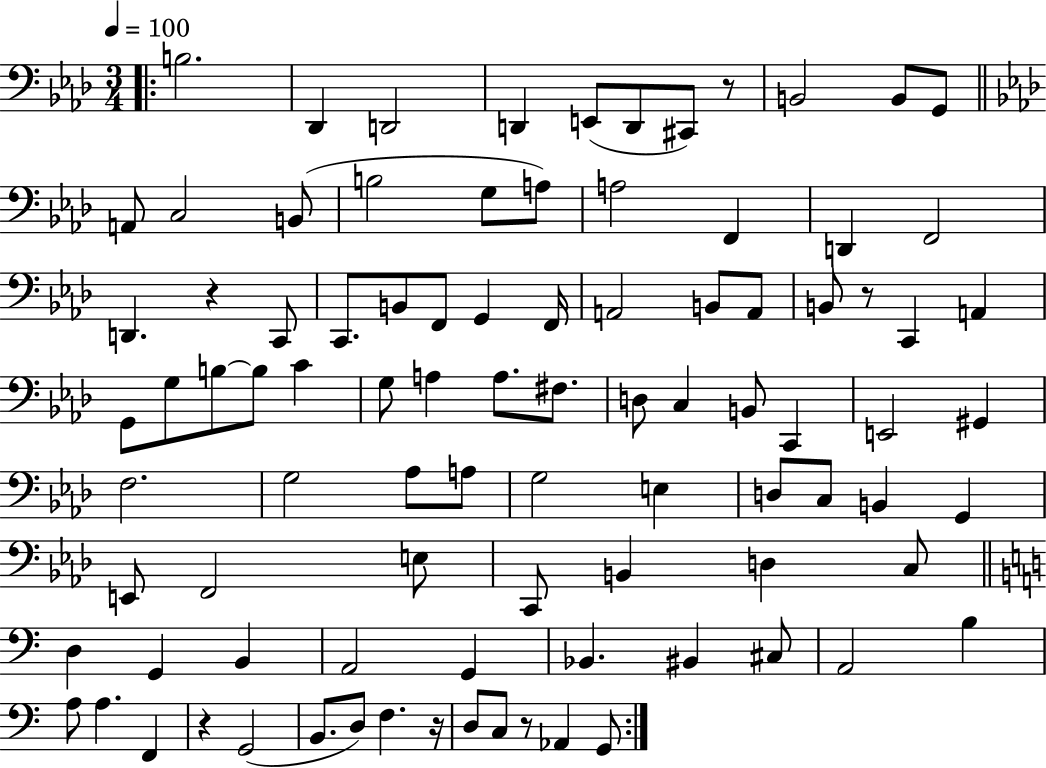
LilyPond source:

{
  \clef bass
  \numericTimeSignature
  \time 3/4
  \key aes \major
  \tempo 4 = 100
  \repeat volta 2 { \bar ".|:" b2. | des,4 d,2 | d,4 e,8( d,8 cis,8) r8 | b,2 b,8 g,8 | \break \bar "||" \break \key aes \major a,8 c2 b,8( | b2 g8 a8) | a2 f,4 | d,4 f,2 | \break d,4. r4 c,8 | c,8. b,8 f,8 g,4 f,16 | a,2 b,8 a,8 | b,8 r8 c,4 a,4 | \break g,8 g8 b8~ b8 c'4 | g8 a4 a8. fis8. | d8 c4 b,8 c,4 | e,2 gis,4 | \break f2. | g2 aes8 a8 | g2 e4 | d8 c8 b,4 g,4 | \break e,8 f,2 e8 | c,8 b,4 d4 c8 | \bar "||" \break \key a \minor d4 g,4 b,4 | a,2 g,4 | bes,4. bis,4 cis8 | a,2 b4 | \break a8 a4. f,4 | r4 g,2( | b,8. d8) f4. r16 | d8 c8 r8 aes,4 g,8 | \break }
}